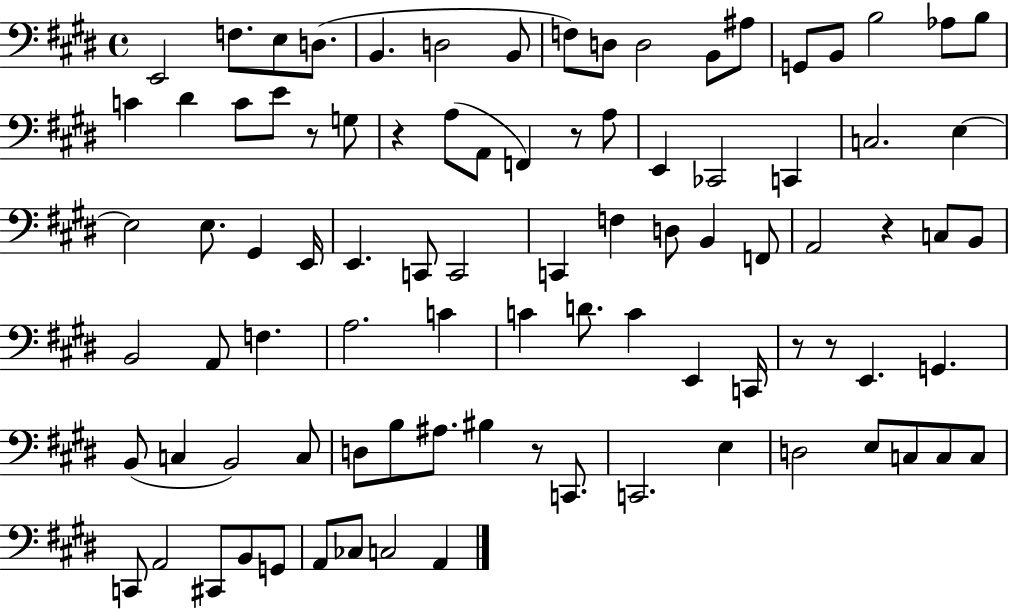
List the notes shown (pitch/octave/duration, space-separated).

E2/h F3/e. E3/e D3/e. B2/q. D3/h B2/e F3/e D3/e D3/h B2/e A#3/e G2/e B2/e B3/h Ab3/e B3/e C4/q D#4/q C4/e E4/e R/e G3/e R/q A3/e A2/e F2/q R/e A3/e E2/q Cb2/h C2/q C3/h. E3/q E3/h E3/e. G#2/q E2/s E2/q. C2/e C2/h C2/q F3/q D3/e B2/q F2/e A2/h R/q C3/e B2/e B2/h A2/e F3/q. A3/h. C4/q C4/q D4/e. C4/q E2/q C2/s R/e R/e E2/q. G2/q. B2/e C3/q B2/h C3/e D3/e B3/e A#3/e. B#3/q R/e C2/e. C2/h. E3/q D3/h E3/e C3/e C3/e C3/e C2/e A2/h C#2/e B2/e G2/e A2/e Cb3/e C3/h A2/q